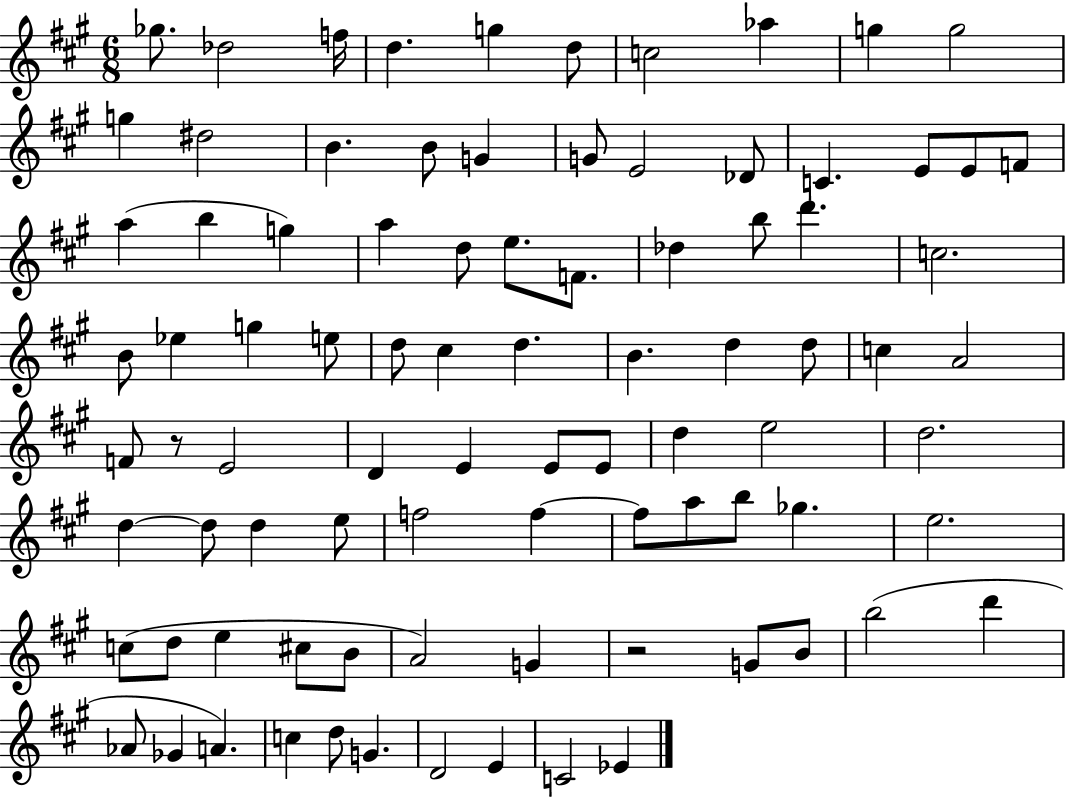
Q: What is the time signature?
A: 6/8